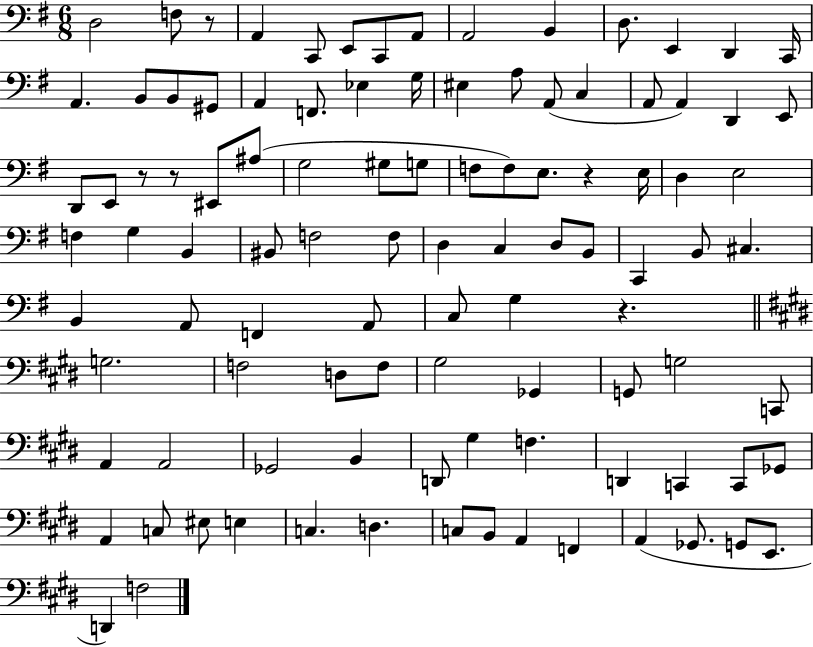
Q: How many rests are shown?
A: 5